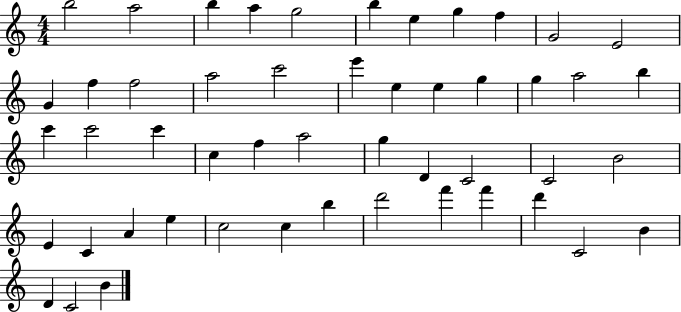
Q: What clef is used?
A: treble